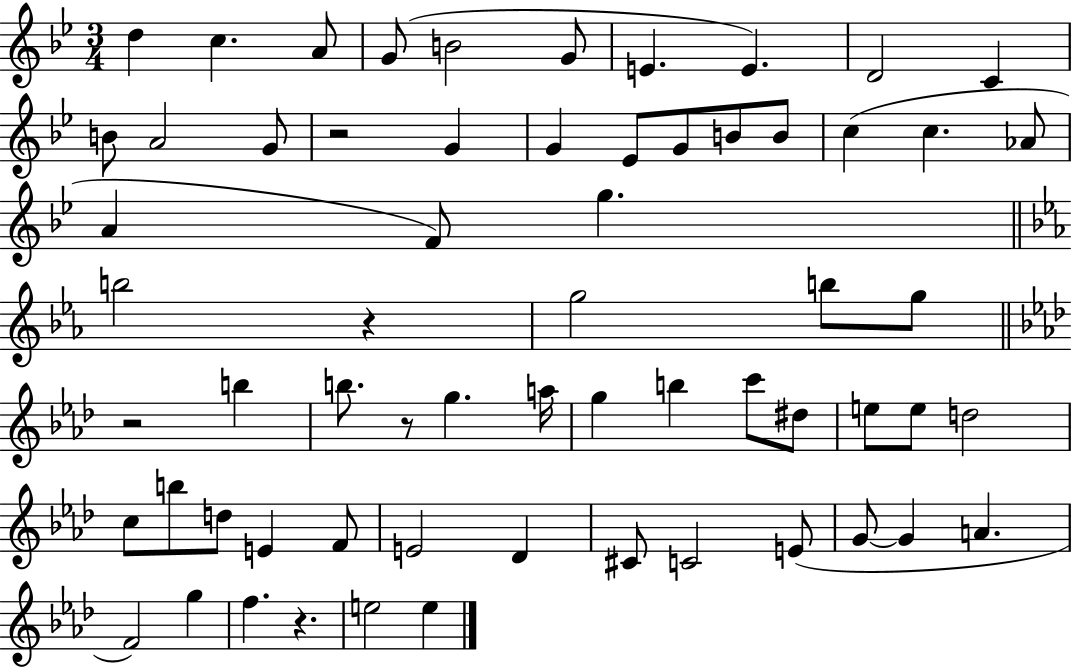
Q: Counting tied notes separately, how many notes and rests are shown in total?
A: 63